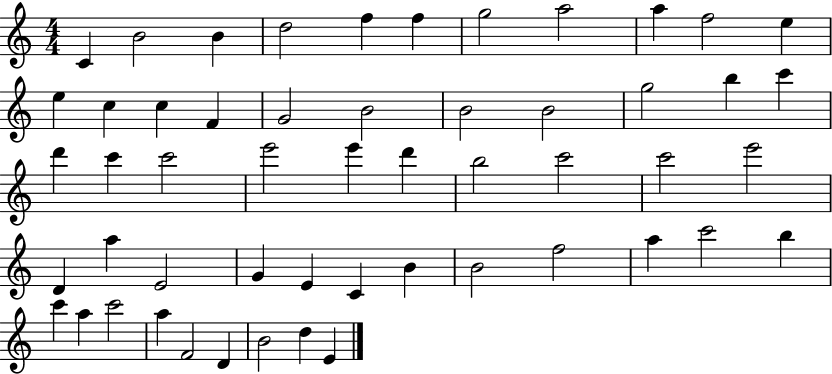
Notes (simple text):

C4/q B4/h B4/q D5/h F5/q F5/q G5/h A5/h A5/q F5/h E5/q E5/q C5/q C5/q F4/q G4/h B4/h B4/h B4/h G5/h B5/q C6/q D6/q C6/q C6/h E6/h E6/q D6/q B5/h C6/h C6/h E6/h D4/q A5/q E4/h G4/q E4/q C4/q B4/q B4/h F5/h A5/q C6/h B5/q C6/q A5/q C6/h A5/q F4/h D4/q B4/h D5/q E4/q